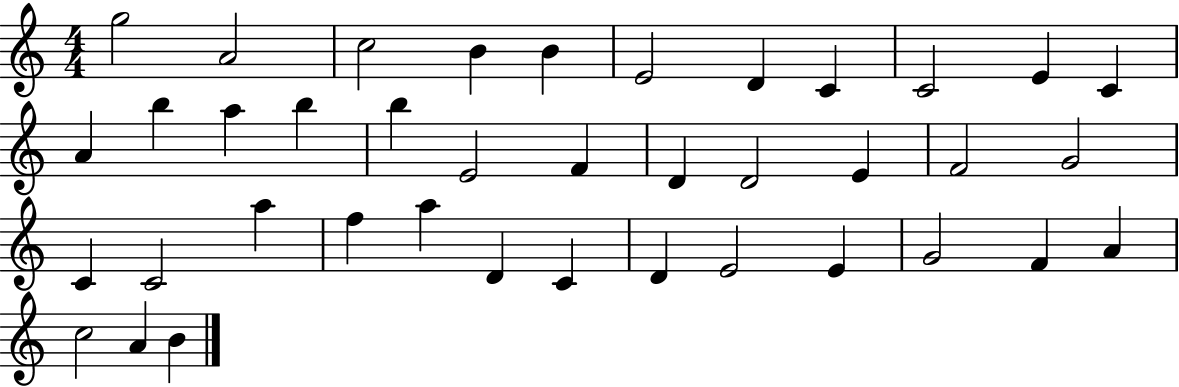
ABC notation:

X:1
T:
M:4/4
L:1/8
K:C
g4 A4 | c4 B2 B2 | E4 D2 C2 | C4 E2 C2 |
A2 b2 a2 b2 | b2 E4 F2 | D2 D4 E2 | F4 G4 |
C2 C4 a2 | f2 a2 D2 C2 | D2 E4 E2 | G4 F2 A2 |
c4 A2 B2 |]